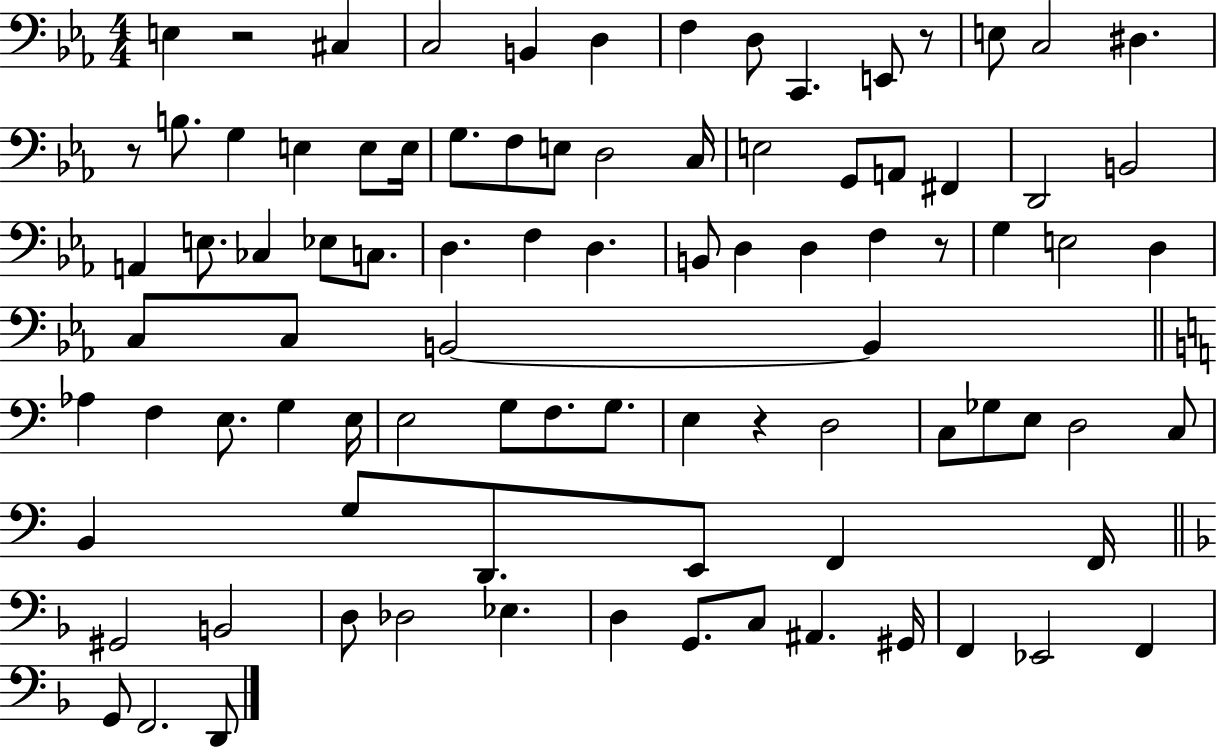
E3/q R/h C#3/q C3/h B2/q D3/q F3/q D3/e C2/q. E2/e R/e E3/e C3/h D#3/q. R/e B3/e. G3/q E3/q E3/e E3/s G3/e. F3/e E3/e D3/h C3/s E3/h G2/e A2/e F#2/q D2/h B2/h A2/q E3/e. Cb3/q Eb3/e C3/e. D3/q. F3/q D3/q. B2/e D3/q D3/q F3/q R/e G3/q E3/h D3/q C3/e C3/e B2/h B2/q Ab3/q F3/q E3/e. G3/q E3/s E3/h G3/e F3/e. G3/e. E3/q R/q D3/h C3/e Gb3/e E3/e D3/h C3/e B2/q G3/e D2/e. E2/e F2/q F2/s G#2/h B2/h D3/e Db3/h Eb3/q. D3/q G2/e. C3/e A#2/q. G#2/s F2/q Eb2/h F2/q G2/e F2/h. D2/e